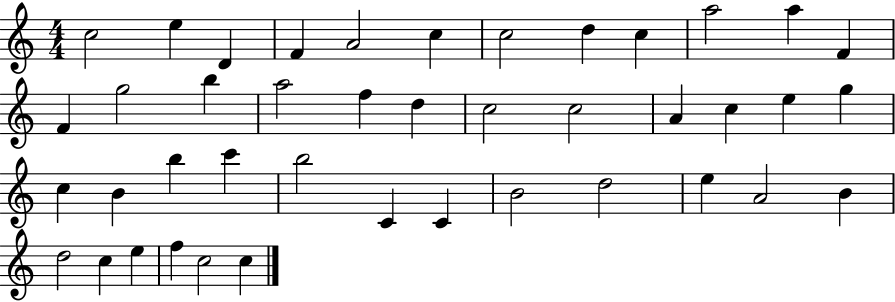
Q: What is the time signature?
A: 4/4